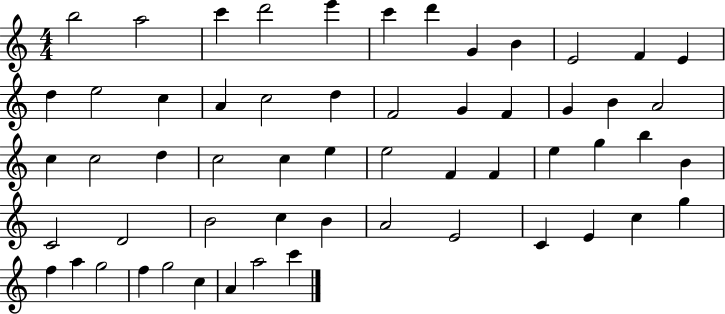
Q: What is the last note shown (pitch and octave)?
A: C6